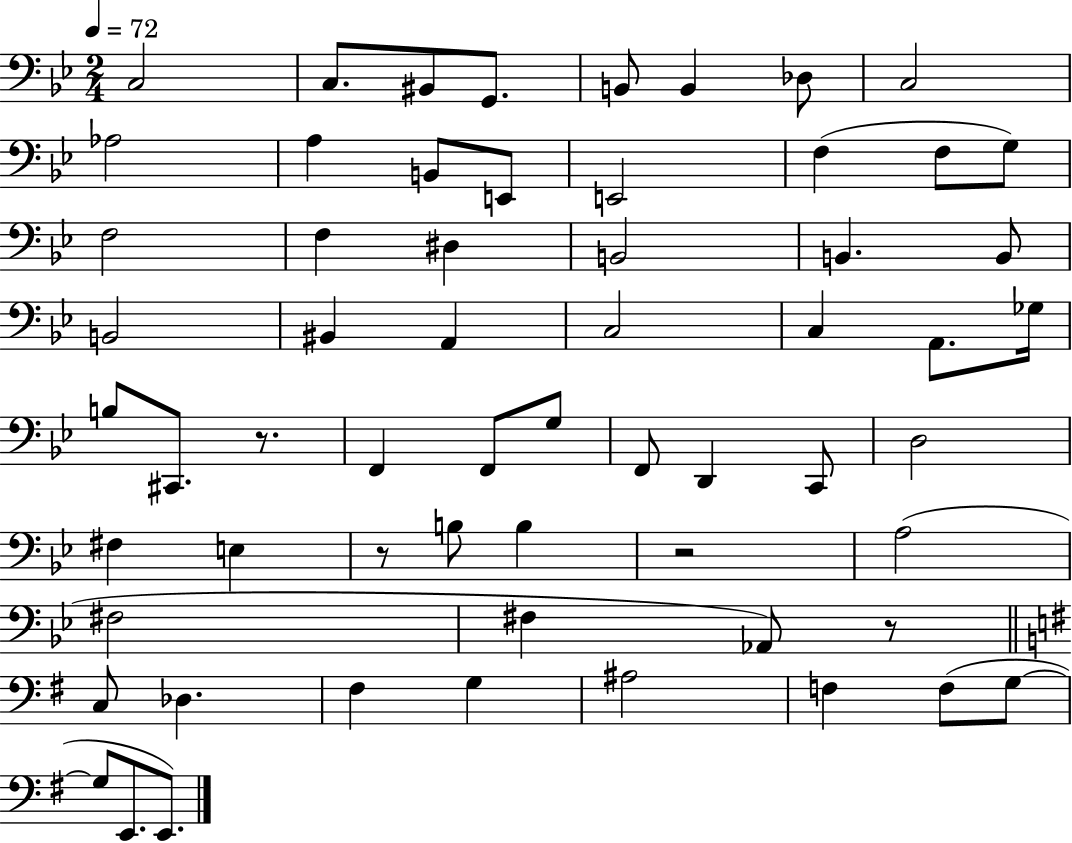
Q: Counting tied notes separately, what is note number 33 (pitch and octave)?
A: F2